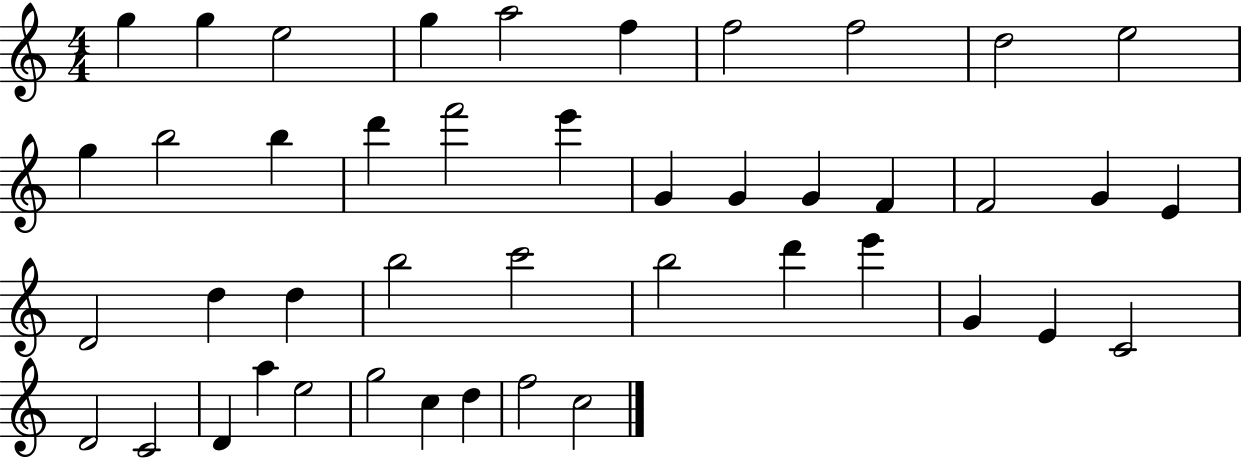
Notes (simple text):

G5/q G5/q E5/h G5/q A5/h F5/q F5/h F5/h D5/h E5/h G5/q B5/h B5/q D6/q F6/h E6/q G4/q G4/q G4/q F4/q F4/h G4/q E4/q D4/h D5/q D5/q B5/h C6/h B5/h D6/q E6/q G4/q E4/q C4/h D4/h C4/h D4/q A5/q E5/h G5/h C5/q D5/q F5/h C5/h